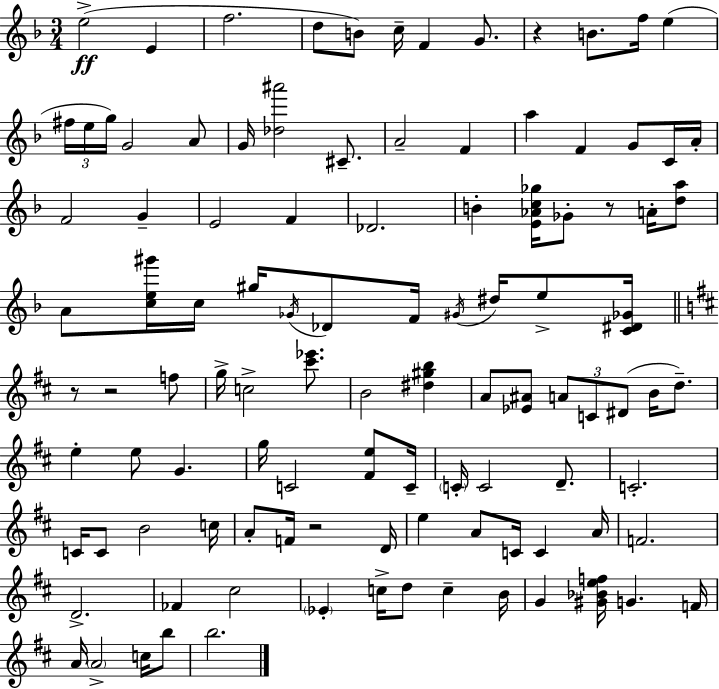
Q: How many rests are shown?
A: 5